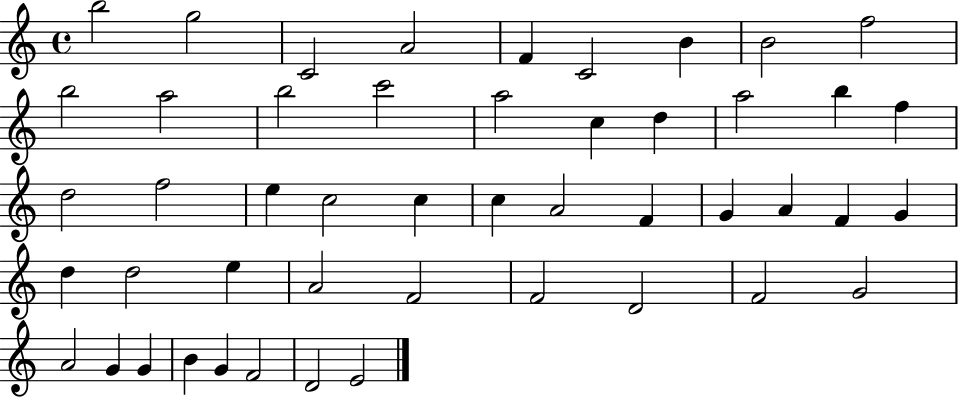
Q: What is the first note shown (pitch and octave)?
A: B5